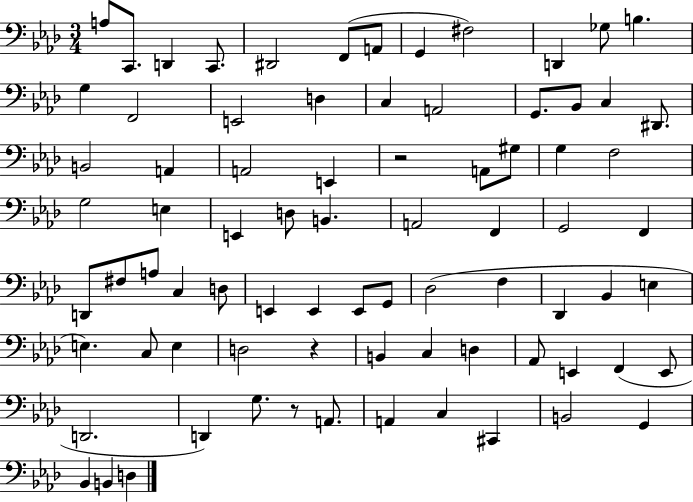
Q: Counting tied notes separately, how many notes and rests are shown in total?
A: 79